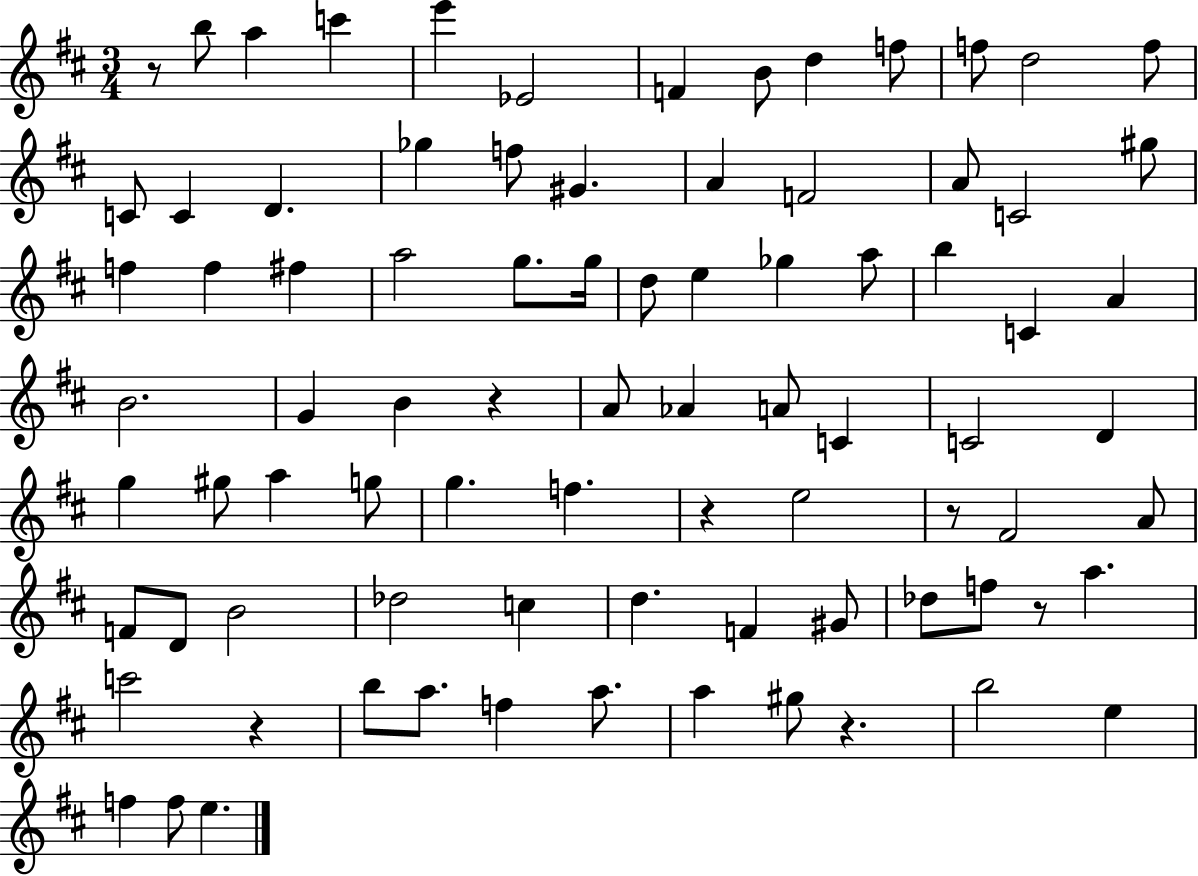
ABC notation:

X:1
T:
M:3/4
L:1/8
K:D
z b a2 =c'2 | e'2 _E4 | =F2 B d2 =f | =f d4 =f |
=C =C2 D3 | _g2 =f ^G3 | A2 =F4 | A =C4 ^g |
=f2 =f2 ^f2 | a4 g3/2 g/2 | d e2 _g2 a | b2 =C2 A2 |
B6 | G2 B2 z2 | A _A2 =A =C2 | =C4 D2 |
g2 ^g a2 =g | g3 =f3 | z2 e4 | z F4 A |
=F D B4 | _d4 =c2 | d3 =F2 ^G | _d =f z a3 |
=c'4 z2 | b a3/2 =f2 a3/2 | a2 ^g z3 | b4 e2 |
=f2 =f e3 |]